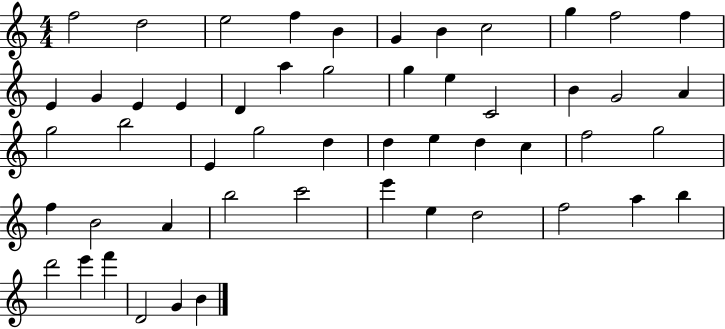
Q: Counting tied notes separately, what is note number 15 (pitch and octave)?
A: E4